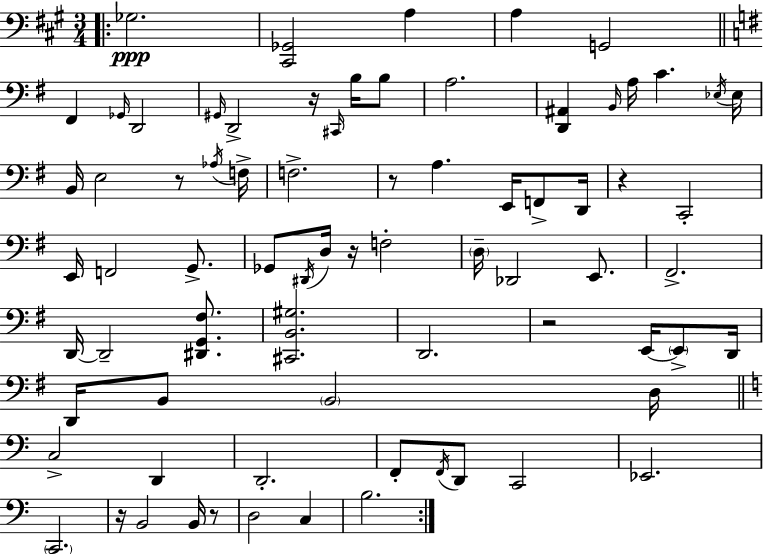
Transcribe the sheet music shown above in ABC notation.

X:1
T:
M:3/4
L:1/8
K:A clef=bass
|: !ppp!_G,6 | [C,,_G,,]4 A,2 | A,2 =G,,4 ||
K:G clef=bass
F,,2 {_G,,/2} D,,4 | {^G,,/2} !accent!D,,4 z/2 {^C,,/2} B,/2 B, | A,6 | [D,,^A,,]2 {B,,/2} =A,/2 C3 {/_E,/2} _E,/2 |
B,,/2 E,4 z {/_A,/2} !accent!=F,/2 | !accent!=F,6 | z A,3 E,,/2 !accent!=F,, D,,/2 | z2 .C,,4 |
E,,/2 =F,,4 !accent!G,,3/2 | _G,, {/^D,,/2} =D,/2 z/2 .=F,4 | !tenuto!D,/2 _D,,4 E,,3/2 | !accent!F,,6 |
D,,/2- !tenuto!D,,4 [^D,,G,,F,]3/2 | [^C,,B,,^G,]6 | D,,6 | z4 E,,/2- !accent!E,, D,,/2 |
D,,/2 B,, B,,4 D,/2 ||
K:Am clef=bass
!accent!C,4 D,,2 | .D,,6 | .F,, {/F,,/2} D,, C,,4 | _E,,6 |
C,,6 | z/2 B,,4 B,,/2 z | D,4 C,2 | B,6 :|